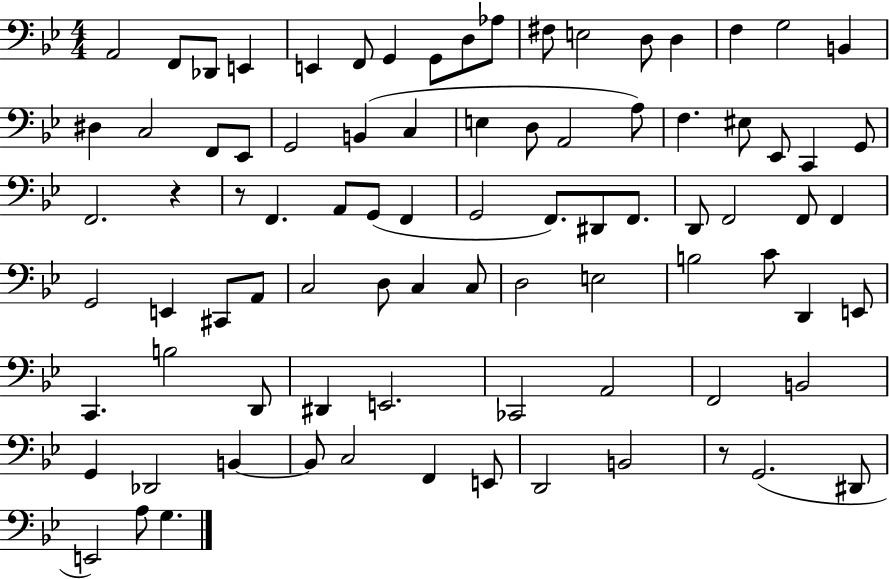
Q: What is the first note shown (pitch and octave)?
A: A2